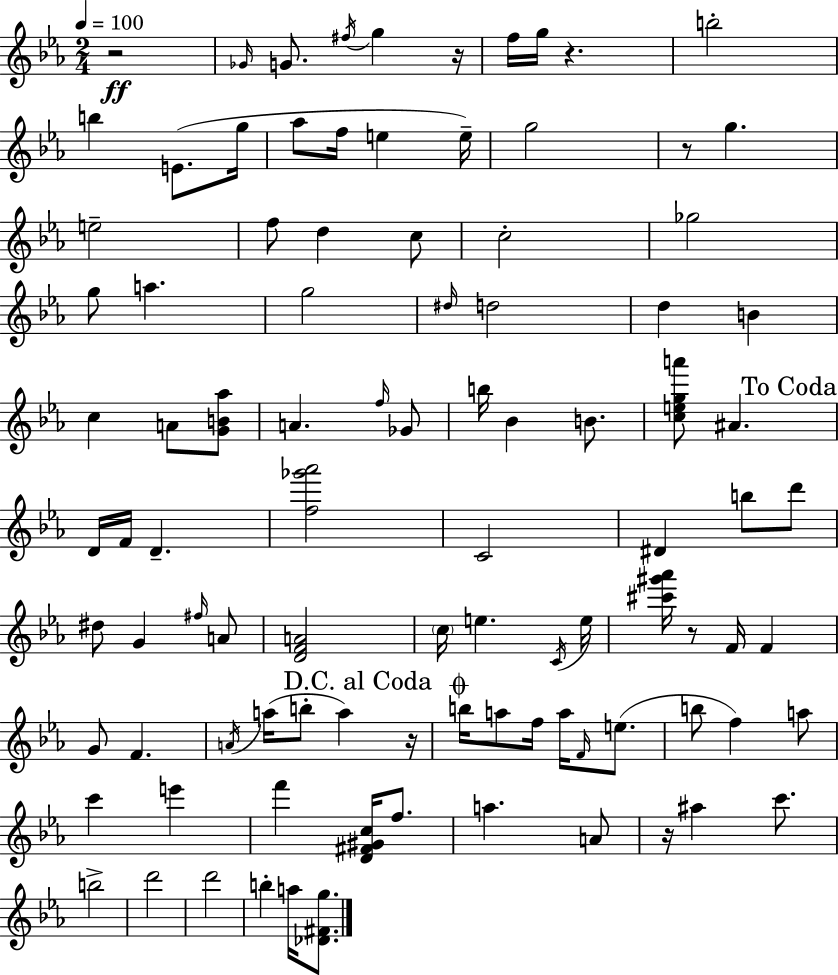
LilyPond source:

{
  \clef treble
  \numericTimeSignature
  \time 2/4
  \key c \minor
  \tempo 4 = 100
  r2\ff | \grace { ges'16 } g'8. \acciaccatura { fis''16 } g''4 r16 | f''16 g''16 r4. | b''2-. | \break b''4 e'8.( g''16 | aes''8 f''16 e''4 e''16--) | g''2 | r8 g''4. | \break e''2-- | f''8 d''4 c''8 | c''2-. | ges''2 | \break g''8 a''4. | g''2 | \grace { dis''16 } d''2 | d''4 b'4 | \break c''4 a'8 <g' b' aes''>8 | a'4. \grace { f''16 } ges'8 | b''16 bes'4 b'8. | <c'' e'' g'' a'''>8 ais'4. | \break \once \override Score.RehearsalMark.break-visibility = #begin-of-line-invisible \once \override Score.RehearsalMark.self-alignment-X = #RIGHT \mark "To Coda" d'16 f'16 d'4.-- | <f'' ges''' aes'''>2 | c'2 | dis'4 b''8 d'''8 | \break dis''8 g'4 \grace { fis''16 } a'8 | <d' f' a'>2 | \parenthesize c''16 e''4. \acciaccatura { c'16 } e''16 | <cis''' gis''' aes'''>16 r8 f'16 f'4 | \break g'8 f'4. | \acciaccatura { a'16 } a''16( b''8-. a''4) r16 | \once \override Score.RehearsalMark.break-visibility = #begin-of-line-invisible \once \override Score.RehearsalMark.self-alignment-X = #RIGHT \mark "D.C. al Coda" <>^\markup { \musicglyph "scripts.coda" } b''16 a''8 f''16 a''16 \grace { f'16 }( e''8. | b''8 f''4) a''8 | \break c'''4 e'''4 | f'''4 <d' fis' gis' c''>16 f''8. | a''4. a'8 | r16 ais''4 c'''8. | \break b''2-> | d'''2 | d'''2 | b''4-. a''16 <des' fis' g''>8. | \break \bar "|."
}